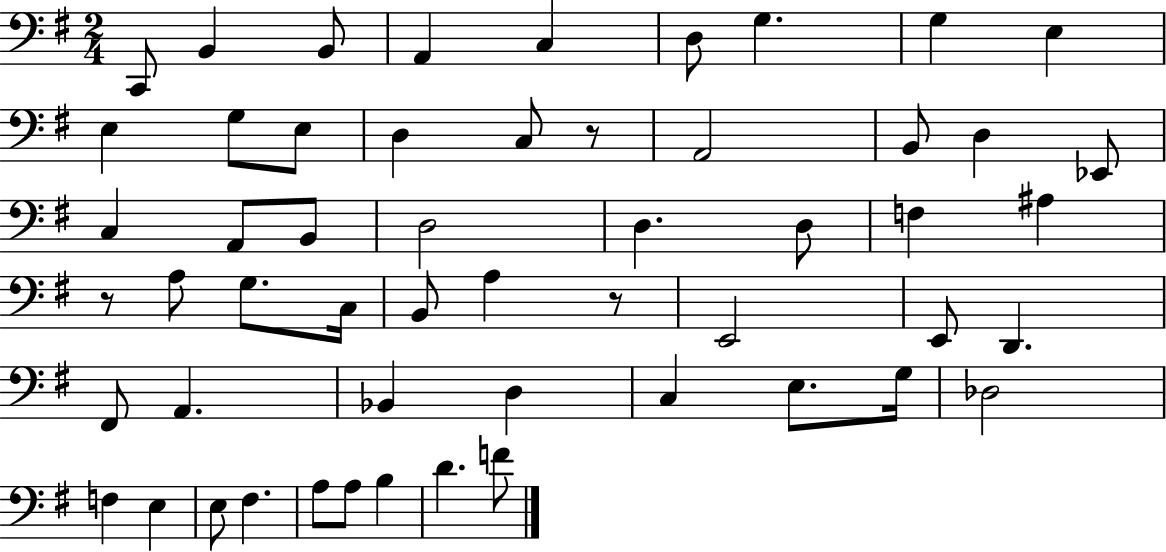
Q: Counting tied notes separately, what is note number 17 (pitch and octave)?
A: D3